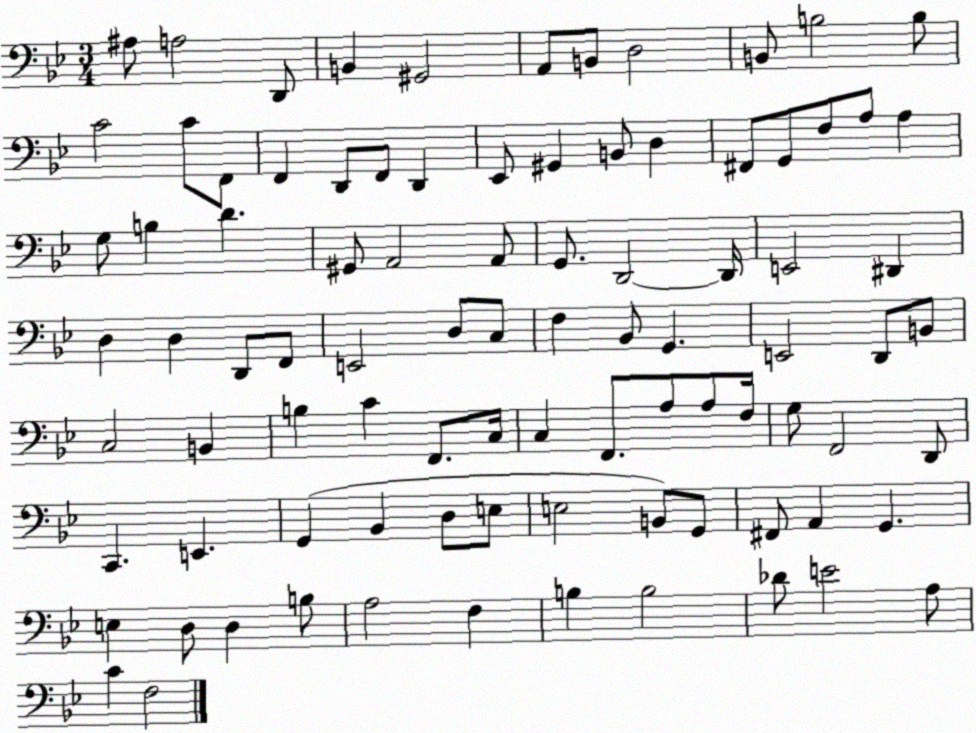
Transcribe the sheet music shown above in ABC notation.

X:1
T:
M:3/4
L:1/8
K:Bb clef=bass
^A, =A,4 D,, | =B,,2 ^G,,4 | A,, =B,, D,4 | =B,, =B,4 =B, |
C4 C F,, | F,,2 D,, F,, D,,2 | E,, ^G,,2 =B,, D,2 | ^F,, G,, =F, A, A,2 |
G, =B,2 D3 | ^G,, A,,4 A,, | G,,3/2 D,,4- D,,/2 | =E,,4 ^D,,2 |
D,2 D,2 D,, F,, | =E,,4 D, C, | F,2 B,, G,,3 | =E,,4 D,, =B,, |
C,4 =B,,2 | =B,2 C2 F,,3/2 C,/2 | C,2 F,,3/2 A, A, F,/2 | G, F,,4 D,, |
C,,3 =E,,3 | (G,,2 B,,2 D, =E, | =E,4 =B,,) G,, | ^F,, A,,2 G,,3 |
=E,2 D, D,2 =B, | A,4 F,2 | =B,2 =B,4 | _D =E4 A, |
C2 F,4 |]